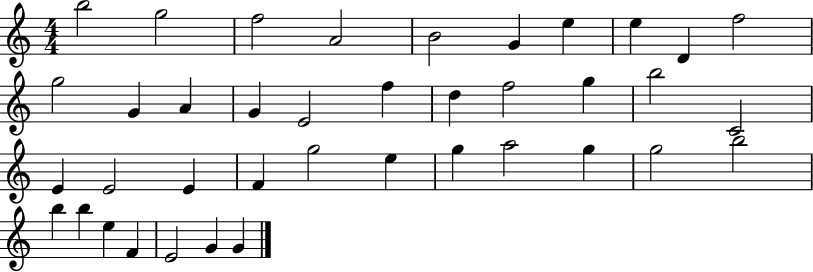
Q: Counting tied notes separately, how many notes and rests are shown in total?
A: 39